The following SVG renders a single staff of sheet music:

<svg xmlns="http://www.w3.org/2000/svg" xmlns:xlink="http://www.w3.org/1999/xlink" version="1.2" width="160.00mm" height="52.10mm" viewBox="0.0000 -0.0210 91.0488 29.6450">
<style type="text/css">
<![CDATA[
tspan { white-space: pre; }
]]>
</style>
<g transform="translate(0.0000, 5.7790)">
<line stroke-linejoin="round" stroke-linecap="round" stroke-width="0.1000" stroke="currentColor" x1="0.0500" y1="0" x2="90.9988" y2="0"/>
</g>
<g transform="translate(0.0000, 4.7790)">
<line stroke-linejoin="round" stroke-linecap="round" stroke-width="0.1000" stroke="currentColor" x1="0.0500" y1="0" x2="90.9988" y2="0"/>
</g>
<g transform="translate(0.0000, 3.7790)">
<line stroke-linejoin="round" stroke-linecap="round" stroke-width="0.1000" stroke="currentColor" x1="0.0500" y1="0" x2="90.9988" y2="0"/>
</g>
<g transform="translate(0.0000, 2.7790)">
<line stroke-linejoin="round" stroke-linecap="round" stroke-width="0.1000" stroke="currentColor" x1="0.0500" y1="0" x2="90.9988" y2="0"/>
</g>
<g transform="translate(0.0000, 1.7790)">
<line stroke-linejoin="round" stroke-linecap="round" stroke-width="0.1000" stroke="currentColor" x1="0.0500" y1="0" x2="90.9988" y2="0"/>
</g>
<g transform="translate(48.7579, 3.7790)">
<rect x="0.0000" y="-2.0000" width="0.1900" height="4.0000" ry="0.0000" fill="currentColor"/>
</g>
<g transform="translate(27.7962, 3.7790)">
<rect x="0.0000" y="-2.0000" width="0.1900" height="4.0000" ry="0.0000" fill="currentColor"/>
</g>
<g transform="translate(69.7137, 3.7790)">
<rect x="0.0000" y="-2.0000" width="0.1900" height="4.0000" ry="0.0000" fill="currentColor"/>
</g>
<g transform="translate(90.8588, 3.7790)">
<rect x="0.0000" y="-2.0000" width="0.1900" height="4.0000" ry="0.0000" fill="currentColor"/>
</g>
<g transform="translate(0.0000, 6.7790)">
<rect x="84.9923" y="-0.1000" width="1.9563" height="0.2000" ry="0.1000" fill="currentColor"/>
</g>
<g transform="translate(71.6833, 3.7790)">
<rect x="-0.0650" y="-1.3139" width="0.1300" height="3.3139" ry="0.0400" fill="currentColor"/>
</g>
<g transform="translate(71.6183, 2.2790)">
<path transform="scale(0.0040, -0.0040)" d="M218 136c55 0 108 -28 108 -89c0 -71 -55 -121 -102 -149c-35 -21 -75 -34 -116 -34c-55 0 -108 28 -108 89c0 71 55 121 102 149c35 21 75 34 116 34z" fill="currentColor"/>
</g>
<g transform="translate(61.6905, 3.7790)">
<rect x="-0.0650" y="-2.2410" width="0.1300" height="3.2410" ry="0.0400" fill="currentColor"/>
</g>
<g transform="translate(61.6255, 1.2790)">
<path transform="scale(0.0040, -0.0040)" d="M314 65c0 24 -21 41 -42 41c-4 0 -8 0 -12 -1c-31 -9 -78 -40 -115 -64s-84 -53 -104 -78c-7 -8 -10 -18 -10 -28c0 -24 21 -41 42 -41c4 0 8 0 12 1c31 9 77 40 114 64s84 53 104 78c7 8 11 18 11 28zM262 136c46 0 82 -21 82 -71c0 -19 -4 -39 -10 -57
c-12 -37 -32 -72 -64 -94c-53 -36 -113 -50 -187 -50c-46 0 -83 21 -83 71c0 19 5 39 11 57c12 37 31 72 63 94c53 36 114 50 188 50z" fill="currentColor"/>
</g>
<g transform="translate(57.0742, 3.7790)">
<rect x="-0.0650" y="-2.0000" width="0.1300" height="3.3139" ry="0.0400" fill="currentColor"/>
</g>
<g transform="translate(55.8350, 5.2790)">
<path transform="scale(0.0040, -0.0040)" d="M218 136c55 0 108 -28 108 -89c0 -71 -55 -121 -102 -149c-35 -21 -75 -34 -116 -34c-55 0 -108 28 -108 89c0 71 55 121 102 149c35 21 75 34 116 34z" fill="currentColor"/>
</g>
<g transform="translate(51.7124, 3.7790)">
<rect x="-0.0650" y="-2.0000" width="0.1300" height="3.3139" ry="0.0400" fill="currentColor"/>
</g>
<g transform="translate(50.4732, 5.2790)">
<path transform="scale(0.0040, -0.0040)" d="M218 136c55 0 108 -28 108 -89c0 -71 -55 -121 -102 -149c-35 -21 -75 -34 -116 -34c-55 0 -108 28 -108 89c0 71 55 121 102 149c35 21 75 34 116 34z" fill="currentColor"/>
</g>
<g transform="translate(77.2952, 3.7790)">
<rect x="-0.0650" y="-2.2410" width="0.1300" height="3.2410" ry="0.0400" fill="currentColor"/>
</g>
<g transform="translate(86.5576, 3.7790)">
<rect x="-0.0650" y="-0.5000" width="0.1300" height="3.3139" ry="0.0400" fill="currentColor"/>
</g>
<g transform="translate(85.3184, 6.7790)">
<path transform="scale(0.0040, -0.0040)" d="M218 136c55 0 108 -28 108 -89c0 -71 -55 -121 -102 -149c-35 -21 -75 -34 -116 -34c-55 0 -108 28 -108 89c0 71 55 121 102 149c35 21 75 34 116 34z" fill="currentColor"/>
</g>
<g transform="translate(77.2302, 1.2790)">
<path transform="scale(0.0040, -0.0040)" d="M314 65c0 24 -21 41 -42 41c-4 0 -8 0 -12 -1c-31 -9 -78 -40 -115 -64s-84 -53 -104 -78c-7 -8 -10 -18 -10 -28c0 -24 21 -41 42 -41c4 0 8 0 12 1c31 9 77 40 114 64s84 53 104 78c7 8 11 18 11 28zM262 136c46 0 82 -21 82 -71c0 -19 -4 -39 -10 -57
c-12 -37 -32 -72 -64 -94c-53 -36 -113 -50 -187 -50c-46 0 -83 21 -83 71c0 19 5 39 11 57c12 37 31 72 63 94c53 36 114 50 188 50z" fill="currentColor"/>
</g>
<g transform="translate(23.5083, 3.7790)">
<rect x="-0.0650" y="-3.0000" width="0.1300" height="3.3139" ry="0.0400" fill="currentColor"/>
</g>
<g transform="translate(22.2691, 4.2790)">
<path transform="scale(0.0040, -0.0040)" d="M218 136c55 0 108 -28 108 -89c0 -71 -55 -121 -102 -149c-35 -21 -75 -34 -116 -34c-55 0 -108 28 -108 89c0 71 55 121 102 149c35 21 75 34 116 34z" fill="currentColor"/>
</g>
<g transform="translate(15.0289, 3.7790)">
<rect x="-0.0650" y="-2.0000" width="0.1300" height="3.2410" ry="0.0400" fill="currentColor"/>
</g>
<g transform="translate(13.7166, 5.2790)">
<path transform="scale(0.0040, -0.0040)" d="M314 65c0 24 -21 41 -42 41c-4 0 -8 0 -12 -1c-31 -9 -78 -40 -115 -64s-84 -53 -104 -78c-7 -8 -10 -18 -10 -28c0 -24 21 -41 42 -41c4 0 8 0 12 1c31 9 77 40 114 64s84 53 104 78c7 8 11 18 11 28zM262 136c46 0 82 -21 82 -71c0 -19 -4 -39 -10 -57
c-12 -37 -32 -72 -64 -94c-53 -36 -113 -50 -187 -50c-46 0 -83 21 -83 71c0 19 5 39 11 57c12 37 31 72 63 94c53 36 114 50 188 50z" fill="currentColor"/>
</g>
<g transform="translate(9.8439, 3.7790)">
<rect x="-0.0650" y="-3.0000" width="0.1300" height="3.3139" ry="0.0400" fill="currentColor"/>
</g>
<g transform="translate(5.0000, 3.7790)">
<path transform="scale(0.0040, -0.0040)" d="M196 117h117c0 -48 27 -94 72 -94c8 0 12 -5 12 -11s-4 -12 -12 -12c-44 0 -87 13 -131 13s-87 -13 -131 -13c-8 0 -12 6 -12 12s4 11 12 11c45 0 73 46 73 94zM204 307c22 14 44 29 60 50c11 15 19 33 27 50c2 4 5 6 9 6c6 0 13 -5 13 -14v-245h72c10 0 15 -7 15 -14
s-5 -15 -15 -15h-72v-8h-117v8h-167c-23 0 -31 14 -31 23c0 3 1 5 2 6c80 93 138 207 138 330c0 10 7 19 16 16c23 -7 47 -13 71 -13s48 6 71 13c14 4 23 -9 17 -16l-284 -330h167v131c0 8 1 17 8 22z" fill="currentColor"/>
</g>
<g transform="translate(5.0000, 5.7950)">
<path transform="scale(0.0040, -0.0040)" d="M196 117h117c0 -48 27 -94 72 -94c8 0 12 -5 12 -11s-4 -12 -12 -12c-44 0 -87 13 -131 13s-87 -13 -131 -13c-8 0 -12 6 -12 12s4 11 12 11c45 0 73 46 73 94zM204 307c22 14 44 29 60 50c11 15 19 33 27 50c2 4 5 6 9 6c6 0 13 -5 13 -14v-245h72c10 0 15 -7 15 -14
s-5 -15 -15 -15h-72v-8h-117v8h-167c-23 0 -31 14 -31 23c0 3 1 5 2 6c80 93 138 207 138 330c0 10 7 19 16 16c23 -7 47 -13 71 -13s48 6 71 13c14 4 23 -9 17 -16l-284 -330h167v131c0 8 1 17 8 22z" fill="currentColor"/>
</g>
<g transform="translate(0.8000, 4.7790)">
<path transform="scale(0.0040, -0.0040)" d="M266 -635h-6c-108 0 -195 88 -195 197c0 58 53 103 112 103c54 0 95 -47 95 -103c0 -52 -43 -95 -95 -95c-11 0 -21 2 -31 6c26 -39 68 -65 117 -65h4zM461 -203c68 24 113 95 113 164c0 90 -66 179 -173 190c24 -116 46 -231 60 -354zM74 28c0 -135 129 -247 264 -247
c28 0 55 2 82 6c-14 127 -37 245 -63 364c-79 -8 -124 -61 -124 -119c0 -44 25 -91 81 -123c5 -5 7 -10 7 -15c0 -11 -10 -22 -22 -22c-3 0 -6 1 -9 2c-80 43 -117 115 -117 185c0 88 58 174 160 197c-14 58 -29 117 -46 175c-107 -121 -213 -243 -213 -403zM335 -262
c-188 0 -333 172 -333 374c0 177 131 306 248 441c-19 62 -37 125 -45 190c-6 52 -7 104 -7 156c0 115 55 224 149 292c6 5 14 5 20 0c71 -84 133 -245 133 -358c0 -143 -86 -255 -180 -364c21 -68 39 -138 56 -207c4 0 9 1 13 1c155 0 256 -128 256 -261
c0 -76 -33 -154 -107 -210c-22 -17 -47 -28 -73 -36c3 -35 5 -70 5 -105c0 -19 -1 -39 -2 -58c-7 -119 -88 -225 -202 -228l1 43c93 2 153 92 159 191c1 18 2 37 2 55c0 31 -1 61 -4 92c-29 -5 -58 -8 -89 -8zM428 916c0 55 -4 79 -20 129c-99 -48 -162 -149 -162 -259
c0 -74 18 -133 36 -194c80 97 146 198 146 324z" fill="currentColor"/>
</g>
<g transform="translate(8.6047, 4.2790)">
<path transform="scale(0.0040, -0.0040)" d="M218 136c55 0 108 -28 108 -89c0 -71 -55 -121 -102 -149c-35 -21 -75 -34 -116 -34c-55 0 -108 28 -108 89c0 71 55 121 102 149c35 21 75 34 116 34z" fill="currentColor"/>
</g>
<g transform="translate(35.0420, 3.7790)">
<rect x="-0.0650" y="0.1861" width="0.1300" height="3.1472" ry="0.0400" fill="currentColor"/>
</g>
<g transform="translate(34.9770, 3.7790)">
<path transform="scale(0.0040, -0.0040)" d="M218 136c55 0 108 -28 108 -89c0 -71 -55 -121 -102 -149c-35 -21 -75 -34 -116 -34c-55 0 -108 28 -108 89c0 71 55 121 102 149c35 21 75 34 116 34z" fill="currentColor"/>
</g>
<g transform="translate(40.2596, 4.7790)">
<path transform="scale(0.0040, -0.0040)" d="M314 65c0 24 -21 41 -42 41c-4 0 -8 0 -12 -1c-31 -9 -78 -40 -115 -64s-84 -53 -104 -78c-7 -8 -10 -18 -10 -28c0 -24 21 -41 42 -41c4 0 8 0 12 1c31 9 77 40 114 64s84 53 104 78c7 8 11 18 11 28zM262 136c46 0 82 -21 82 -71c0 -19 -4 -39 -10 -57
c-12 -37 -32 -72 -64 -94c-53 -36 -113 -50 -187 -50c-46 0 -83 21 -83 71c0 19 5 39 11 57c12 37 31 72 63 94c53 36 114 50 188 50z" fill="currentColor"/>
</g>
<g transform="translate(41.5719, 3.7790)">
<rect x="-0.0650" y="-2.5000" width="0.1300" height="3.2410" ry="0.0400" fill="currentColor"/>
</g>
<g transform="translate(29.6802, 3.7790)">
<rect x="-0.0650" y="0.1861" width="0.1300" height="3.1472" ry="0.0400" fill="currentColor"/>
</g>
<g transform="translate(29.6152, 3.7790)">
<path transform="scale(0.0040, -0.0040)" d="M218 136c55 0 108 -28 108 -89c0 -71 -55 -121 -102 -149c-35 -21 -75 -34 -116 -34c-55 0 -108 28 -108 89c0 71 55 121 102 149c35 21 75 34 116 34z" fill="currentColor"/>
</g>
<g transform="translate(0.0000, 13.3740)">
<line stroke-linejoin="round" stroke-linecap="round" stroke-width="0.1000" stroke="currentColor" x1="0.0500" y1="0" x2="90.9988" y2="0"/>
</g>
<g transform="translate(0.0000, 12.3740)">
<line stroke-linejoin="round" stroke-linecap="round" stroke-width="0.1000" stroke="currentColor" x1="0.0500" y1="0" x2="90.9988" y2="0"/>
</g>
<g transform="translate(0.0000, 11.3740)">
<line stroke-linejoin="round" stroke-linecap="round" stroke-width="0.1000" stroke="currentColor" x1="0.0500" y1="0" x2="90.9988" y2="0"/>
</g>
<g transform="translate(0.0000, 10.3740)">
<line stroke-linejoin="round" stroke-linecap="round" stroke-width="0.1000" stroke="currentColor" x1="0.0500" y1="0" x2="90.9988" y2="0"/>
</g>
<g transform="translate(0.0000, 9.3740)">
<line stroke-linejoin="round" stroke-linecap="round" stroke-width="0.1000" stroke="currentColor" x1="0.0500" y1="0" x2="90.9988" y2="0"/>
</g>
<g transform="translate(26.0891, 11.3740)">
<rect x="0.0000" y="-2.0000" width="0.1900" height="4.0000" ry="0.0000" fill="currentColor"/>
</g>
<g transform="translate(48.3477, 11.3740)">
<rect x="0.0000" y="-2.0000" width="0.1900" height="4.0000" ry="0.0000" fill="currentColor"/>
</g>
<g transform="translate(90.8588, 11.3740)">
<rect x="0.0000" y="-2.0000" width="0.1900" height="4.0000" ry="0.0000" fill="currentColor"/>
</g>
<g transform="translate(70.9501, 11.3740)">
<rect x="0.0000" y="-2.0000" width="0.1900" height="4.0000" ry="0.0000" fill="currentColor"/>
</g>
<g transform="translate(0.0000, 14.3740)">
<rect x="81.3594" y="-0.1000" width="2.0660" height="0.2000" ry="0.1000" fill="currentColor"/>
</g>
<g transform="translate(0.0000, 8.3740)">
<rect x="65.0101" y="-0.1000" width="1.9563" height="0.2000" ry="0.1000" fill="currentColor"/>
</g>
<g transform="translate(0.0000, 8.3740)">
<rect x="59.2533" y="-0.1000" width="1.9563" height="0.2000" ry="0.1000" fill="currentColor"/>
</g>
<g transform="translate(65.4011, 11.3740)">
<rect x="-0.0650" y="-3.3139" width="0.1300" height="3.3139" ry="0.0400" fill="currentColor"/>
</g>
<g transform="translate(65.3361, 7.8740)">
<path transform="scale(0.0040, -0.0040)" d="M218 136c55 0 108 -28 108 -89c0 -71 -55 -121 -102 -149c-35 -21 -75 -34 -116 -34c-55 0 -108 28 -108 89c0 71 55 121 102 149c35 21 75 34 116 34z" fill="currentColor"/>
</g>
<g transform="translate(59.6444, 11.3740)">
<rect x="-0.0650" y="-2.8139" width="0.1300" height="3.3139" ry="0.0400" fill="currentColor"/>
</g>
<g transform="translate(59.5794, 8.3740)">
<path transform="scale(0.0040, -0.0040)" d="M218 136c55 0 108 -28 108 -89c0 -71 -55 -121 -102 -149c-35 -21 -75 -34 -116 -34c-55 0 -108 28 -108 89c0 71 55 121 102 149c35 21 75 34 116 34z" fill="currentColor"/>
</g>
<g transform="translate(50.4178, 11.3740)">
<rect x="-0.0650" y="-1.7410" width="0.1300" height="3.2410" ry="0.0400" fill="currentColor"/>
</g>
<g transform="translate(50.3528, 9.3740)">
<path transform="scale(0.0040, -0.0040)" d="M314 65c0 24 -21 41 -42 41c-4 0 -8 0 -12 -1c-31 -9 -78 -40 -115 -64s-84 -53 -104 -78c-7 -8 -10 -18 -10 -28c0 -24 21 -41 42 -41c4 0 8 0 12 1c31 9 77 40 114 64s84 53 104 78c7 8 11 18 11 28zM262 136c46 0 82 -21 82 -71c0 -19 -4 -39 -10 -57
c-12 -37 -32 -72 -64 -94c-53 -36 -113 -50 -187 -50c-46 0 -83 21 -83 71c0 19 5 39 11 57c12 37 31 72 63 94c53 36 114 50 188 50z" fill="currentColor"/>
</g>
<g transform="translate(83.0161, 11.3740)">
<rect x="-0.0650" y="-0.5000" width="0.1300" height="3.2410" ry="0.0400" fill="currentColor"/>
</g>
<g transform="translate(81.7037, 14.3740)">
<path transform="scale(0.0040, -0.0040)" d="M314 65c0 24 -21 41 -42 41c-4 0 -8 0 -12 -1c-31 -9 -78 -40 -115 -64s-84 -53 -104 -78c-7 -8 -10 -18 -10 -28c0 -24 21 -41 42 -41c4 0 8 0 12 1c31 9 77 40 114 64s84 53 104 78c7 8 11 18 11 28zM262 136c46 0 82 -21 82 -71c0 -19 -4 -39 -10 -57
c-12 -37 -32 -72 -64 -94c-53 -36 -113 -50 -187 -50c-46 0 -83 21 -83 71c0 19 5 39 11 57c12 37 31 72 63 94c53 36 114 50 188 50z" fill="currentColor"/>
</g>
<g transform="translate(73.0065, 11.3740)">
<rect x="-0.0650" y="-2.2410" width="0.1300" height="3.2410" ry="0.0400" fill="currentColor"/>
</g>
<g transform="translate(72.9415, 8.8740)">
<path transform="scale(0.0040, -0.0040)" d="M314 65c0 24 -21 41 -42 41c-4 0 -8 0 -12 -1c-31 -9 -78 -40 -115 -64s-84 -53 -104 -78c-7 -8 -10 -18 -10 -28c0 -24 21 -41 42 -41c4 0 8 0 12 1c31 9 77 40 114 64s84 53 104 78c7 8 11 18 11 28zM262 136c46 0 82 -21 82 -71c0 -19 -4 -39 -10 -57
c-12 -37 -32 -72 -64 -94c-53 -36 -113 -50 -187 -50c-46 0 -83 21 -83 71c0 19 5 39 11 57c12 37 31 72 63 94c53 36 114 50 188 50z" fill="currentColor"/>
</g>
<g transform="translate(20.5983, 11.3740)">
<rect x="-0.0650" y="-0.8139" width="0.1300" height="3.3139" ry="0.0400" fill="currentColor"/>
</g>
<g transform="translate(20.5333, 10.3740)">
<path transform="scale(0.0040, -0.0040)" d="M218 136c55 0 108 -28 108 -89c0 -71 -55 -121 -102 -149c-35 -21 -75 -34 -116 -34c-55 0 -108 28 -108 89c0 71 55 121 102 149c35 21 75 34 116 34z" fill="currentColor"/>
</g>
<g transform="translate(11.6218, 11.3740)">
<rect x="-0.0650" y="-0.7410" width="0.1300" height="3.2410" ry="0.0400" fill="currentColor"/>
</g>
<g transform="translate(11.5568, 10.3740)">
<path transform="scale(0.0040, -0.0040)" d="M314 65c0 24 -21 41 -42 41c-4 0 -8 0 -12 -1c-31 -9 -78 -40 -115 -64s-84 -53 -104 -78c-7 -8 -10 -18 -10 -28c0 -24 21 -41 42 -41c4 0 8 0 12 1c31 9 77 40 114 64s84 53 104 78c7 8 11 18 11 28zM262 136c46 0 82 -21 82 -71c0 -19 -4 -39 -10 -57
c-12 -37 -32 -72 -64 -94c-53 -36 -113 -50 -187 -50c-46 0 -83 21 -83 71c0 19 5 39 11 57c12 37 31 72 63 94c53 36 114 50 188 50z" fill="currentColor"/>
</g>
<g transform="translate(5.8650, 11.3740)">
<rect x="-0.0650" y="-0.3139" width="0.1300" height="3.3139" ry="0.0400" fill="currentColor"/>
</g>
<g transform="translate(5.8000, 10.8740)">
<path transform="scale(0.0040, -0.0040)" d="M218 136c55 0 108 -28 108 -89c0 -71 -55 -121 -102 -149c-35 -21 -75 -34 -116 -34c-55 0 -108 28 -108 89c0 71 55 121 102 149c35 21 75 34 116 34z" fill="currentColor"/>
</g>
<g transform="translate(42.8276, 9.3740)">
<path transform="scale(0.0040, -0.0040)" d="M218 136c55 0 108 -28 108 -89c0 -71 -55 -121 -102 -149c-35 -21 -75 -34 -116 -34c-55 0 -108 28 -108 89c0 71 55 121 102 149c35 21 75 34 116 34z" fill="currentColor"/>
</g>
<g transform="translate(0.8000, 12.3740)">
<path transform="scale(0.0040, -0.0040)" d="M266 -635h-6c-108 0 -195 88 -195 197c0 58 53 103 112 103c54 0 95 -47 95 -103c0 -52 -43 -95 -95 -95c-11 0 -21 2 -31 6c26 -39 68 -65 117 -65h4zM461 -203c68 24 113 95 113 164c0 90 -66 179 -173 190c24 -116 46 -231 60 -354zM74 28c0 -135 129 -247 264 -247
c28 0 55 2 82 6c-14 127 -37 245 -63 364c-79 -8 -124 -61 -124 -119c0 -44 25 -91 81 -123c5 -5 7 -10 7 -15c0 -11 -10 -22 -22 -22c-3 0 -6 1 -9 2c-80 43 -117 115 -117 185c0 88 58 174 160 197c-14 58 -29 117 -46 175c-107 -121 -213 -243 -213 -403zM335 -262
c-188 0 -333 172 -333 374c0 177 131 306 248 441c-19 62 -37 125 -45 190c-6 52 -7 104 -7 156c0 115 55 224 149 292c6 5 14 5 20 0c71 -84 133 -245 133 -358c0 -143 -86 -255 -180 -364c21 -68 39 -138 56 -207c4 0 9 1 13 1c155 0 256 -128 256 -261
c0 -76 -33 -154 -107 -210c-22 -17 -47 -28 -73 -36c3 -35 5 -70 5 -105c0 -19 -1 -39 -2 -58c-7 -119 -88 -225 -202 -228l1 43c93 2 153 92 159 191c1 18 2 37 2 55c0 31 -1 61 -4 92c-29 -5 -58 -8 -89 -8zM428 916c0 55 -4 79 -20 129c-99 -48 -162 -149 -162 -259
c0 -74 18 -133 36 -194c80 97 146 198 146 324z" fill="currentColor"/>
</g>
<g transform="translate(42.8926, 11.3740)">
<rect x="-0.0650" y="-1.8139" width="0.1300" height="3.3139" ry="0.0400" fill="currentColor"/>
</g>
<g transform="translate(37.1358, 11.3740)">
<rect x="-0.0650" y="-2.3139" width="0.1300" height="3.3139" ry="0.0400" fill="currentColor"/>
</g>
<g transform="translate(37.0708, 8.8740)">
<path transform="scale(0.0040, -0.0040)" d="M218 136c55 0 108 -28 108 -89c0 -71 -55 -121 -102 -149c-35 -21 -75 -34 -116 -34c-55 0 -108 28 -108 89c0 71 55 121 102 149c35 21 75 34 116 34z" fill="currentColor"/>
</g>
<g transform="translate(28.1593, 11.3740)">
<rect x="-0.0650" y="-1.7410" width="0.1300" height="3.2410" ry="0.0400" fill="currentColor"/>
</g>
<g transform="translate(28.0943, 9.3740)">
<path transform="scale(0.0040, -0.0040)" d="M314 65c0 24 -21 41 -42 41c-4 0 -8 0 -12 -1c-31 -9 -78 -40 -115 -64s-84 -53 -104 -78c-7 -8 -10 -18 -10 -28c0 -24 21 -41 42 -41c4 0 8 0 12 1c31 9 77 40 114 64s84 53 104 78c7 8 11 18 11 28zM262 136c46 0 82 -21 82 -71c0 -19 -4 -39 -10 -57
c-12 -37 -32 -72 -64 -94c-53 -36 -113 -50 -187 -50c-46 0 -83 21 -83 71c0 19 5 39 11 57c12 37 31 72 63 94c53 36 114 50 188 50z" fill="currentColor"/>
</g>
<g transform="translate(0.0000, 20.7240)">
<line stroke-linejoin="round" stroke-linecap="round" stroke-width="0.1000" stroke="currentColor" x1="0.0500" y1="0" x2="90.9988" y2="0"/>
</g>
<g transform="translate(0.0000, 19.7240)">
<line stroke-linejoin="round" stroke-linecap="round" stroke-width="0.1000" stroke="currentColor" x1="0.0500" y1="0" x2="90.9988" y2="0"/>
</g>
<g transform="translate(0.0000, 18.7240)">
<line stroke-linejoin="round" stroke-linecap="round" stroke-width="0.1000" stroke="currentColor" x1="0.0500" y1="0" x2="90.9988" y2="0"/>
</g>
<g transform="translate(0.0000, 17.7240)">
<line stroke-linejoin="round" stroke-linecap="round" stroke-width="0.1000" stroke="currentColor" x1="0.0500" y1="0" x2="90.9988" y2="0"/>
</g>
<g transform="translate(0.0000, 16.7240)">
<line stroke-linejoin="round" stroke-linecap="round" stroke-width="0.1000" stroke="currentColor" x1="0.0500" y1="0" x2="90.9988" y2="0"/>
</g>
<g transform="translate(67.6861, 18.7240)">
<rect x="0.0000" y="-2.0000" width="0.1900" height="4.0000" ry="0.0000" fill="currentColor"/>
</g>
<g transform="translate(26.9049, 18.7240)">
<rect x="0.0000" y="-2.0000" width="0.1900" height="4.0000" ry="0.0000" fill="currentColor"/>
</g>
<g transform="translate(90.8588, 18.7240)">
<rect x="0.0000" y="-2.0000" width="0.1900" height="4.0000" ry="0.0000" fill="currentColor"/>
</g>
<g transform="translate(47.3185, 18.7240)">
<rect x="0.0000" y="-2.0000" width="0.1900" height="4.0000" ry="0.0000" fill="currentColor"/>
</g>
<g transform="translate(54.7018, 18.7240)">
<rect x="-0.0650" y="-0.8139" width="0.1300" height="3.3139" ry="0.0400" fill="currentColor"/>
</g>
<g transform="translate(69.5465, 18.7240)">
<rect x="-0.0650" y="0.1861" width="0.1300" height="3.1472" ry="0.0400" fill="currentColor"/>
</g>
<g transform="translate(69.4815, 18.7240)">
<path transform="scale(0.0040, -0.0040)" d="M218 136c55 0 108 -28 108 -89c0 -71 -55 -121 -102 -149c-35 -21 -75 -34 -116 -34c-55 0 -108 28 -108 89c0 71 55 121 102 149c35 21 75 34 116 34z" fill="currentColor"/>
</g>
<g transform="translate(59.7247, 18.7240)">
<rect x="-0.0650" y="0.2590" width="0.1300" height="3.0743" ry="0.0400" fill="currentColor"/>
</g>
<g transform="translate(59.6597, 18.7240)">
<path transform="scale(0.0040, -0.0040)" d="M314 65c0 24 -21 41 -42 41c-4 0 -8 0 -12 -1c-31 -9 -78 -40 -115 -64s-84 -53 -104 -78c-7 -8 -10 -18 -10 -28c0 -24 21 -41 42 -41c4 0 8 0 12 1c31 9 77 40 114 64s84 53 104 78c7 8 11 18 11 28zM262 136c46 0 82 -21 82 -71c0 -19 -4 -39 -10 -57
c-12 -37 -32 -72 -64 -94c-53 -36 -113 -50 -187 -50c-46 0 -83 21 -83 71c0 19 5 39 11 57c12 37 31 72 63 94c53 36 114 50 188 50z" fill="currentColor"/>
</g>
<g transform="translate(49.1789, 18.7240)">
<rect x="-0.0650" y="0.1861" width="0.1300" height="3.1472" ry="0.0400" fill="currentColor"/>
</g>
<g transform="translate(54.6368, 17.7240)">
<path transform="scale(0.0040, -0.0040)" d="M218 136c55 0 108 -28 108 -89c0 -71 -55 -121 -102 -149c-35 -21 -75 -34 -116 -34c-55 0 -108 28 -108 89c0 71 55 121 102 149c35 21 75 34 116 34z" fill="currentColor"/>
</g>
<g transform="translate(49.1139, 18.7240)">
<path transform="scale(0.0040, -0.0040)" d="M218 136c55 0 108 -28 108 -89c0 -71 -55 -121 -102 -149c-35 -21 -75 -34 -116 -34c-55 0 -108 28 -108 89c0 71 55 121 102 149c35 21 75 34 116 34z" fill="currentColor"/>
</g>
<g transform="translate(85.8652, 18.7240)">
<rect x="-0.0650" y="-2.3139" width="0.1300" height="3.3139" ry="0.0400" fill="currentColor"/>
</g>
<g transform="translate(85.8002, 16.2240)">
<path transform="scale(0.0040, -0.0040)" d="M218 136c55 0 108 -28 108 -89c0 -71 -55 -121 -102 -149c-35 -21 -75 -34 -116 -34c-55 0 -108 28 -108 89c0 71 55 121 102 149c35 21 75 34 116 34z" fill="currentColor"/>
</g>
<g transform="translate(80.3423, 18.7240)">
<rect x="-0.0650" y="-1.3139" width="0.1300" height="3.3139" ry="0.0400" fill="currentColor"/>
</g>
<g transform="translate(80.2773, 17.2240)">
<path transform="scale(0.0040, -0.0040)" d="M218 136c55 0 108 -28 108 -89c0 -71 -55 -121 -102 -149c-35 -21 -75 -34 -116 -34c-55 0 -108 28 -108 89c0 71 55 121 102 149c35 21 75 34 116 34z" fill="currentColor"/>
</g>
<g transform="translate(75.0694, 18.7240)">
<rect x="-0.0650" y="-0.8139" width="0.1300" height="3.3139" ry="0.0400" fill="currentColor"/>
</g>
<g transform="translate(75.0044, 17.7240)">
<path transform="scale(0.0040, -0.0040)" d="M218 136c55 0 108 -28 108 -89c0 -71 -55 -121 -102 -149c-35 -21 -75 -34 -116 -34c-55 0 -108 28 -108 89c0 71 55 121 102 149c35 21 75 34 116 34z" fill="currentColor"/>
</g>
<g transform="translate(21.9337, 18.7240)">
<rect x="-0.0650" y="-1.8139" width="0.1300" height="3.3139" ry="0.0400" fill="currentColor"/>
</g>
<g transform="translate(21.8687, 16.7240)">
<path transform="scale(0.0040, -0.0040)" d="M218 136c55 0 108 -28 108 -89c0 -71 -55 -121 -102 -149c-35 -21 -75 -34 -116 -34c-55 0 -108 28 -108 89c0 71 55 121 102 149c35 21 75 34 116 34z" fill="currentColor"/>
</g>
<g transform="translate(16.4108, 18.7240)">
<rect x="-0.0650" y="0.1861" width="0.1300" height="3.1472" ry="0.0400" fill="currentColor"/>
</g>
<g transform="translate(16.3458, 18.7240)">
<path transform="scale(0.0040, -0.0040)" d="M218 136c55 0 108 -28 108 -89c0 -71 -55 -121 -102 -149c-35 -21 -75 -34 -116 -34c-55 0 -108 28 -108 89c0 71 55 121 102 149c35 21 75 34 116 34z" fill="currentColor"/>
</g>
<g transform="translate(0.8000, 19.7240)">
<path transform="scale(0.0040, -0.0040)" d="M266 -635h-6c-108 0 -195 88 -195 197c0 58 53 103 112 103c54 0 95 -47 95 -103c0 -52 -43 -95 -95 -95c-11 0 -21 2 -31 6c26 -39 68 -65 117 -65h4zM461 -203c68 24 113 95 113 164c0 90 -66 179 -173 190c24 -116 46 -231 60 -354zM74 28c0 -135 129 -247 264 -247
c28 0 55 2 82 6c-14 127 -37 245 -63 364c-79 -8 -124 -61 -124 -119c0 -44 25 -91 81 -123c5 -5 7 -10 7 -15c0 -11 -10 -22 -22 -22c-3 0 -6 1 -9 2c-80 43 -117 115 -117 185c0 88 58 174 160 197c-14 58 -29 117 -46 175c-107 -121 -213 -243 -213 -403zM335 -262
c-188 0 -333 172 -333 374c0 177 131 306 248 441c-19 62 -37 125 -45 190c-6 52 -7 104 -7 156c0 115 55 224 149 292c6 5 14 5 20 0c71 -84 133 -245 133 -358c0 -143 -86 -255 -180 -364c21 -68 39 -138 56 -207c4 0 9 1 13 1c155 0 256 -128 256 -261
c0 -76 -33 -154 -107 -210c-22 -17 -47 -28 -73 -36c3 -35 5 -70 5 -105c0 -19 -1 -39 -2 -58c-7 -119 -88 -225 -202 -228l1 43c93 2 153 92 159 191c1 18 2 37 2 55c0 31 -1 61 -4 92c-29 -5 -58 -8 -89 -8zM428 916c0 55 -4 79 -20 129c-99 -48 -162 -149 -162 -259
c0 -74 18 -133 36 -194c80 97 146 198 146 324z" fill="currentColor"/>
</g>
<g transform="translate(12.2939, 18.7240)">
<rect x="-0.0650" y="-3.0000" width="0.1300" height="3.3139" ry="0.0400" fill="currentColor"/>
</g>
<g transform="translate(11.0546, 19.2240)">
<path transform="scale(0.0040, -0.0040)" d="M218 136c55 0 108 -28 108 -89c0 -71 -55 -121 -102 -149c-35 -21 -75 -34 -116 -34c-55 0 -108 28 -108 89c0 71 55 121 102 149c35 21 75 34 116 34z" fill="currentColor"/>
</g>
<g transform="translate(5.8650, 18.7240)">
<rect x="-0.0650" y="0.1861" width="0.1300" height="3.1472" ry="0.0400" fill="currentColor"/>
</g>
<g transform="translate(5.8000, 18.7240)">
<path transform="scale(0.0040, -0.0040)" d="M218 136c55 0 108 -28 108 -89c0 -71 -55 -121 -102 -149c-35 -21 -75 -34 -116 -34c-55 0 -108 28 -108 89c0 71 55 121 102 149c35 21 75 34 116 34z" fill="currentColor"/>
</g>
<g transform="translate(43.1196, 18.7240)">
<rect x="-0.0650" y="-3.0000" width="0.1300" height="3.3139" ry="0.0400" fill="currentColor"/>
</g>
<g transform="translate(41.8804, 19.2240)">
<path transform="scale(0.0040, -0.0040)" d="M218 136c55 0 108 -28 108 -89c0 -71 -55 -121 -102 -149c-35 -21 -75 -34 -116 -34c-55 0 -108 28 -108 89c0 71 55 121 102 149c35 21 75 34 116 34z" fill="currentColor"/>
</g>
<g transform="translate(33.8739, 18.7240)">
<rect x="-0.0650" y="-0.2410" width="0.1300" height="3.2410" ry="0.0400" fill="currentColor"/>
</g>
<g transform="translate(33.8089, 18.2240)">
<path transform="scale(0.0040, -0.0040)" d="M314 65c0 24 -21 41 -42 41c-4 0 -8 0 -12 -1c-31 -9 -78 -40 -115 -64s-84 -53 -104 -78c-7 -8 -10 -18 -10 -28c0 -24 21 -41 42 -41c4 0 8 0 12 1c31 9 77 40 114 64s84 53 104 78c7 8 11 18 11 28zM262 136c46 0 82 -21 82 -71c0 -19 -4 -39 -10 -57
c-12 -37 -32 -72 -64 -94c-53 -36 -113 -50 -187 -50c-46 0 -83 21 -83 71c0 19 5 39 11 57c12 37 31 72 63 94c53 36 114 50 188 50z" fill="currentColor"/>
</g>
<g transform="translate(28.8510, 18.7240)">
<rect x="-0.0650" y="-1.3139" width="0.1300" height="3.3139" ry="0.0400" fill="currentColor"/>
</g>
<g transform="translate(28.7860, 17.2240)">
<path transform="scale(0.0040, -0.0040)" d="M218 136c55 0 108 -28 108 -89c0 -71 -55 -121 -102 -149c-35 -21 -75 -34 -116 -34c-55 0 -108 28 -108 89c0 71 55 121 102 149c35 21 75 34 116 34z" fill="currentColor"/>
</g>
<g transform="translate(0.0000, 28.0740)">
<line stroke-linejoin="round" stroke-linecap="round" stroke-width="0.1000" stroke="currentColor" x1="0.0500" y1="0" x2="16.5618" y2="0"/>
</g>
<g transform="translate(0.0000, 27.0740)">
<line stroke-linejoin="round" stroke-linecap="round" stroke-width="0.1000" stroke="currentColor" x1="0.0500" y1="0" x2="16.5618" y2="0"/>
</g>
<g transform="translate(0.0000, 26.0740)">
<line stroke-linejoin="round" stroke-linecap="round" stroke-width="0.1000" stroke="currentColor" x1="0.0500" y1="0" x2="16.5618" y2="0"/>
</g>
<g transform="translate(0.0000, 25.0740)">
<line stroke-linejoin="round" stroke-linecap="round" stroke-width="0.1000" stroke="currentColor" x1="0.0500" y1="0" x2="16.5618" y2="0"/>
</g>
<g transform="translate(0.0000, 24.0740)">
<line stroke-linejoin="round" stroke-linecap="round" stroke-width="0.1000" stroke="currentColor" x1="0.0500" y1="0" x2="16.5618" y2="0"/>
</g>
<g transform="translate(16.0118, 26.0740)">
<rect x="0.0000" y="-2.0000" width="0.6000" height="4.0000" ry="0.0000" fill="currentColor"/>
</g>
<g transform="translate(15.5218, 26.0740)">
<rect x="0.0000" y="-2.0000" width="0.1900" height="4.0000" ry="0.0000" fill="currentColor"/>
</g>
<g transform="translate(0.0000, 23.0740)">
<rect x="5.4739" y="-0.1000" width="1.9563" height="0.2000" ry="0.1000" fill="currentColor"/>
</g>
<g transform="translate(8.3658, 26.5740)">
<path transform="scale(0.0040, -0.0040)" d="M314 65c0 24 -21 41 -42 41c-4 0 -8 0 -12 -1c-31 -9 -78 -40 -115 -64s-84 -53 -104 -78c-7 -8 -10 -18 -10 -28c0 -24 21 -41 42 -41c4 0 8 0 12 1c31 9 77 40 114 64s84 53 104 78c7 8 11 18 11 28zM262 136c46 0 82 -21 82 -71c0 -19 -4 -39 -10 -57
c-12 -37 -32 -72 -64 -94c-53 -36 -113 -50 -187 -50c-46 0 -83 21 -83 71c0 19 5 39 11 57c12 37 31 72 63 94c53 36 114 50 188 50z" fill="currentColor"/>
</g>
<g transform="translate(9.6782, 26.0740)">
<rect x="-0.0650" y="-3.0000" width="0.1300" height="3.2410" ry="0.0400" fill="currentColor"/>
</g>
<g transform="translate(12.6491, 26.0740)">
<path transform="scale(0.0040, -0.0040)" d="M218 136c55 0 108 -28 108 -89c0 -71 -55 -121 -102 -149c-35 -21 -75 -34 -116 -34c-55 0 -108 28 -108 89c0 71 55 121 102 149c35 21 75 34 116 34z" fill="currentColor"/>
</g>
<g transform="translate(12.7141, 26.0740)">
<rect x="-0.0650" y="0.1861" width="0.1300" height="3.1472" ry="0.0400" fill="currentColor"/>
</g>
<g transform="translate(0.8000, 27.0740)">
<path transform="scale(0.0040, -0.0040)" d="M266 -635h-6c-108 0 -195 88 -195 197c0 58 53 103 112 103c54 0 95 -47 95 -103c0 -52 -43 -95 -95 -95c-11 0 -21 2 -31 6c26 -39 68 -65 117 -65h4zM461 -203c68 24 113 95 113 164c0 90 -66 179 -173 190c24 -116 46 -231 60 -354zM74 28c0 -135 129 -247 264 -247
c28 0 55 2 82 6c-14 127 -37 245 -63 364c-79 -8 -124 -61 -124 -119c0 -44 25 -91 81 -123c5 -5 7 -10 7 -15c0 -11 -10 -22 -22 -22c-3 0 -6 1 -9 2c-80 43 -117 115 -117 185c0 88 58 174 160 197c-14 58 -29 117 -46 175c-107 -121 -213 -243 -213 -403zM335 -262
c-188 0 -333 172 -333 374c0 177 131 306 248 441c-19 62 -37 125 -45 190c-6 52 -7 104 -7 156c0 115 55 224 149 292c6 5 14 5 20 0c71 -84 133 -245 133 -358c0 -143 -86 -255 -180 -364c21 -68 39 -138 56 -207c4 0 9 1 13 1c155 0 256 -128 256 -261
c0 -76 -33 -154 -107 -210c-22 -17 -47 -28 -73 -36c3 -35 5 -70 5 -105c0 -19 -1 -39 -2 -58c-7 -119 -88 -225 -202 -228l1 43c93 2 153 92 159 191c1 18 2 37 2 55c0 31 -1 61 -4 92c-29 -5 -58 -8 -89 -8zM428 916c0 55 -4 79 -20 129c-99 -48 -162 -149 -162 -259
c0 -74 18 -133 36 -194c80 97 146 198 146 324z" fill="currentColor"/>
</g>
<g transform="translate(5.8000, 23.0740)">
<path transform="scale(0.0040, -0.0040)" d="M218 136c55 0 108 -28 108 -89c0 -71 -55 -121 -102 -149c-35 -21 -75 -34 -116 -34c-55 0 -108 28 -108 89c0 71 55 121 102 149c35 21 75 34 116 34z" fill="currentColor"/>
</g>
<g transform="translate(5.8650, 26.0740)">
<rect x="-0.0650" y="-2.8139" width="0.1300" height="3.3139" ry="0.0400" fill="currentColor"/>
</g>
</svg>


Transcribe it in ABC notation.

X:1
T:
M:4/4
L:1/8
K:C
A2 F4 A2 | B2 B2 G4 | F2 F2 g4 | e2 g4 C2 |
c2 d4 d2 | f4 g2 f2 | f4 a2 b2 | g4 C4 |
B2 A2 B2 f2 | e2 c4 A2 | B2 d2 B4 | B2 d2 e2 g2 |
a2 A4 B2 |]